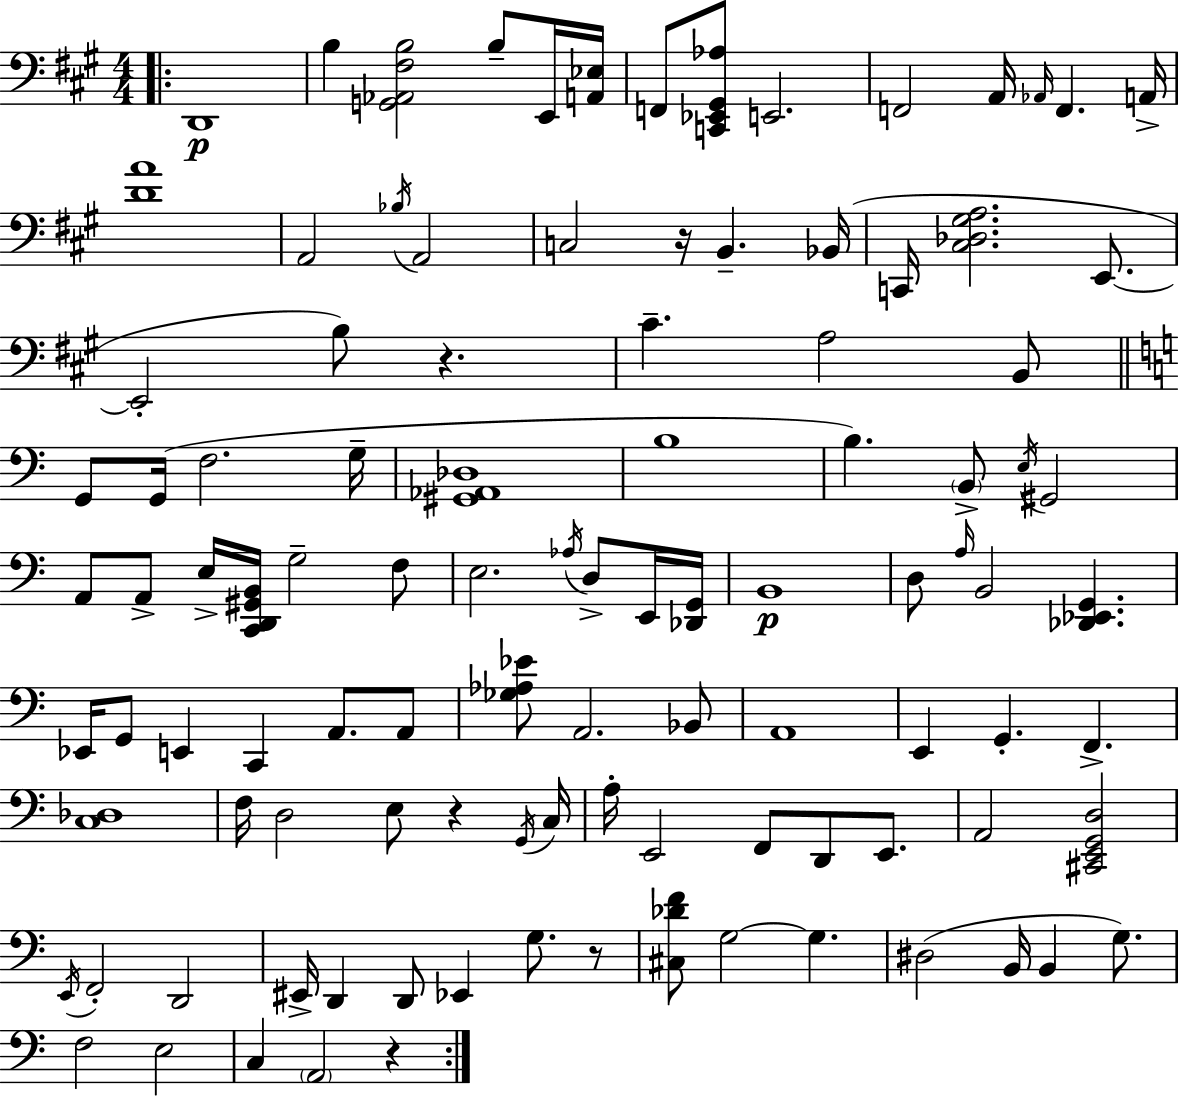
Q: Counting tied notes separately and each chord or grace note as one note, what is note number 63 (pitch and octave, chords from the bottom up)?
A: A2